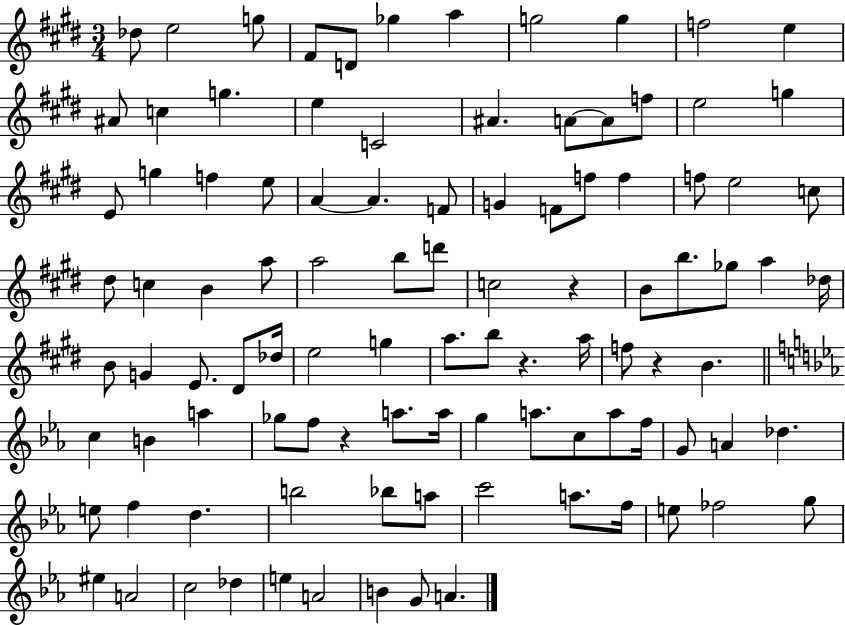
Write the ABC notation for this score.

X:1
T:
M:3/4
L:1/8
K:E
_d e4 =g | F =D _g2 a2 | =g4 =g2 | =f4 e2 |
^A =c2 =g3 | e2 =C4 | ^A3 =A- =A =f | e4 =g2 |
E =g2 =f2 e | A2- A3 =F | =G2 =F =f =f2 | =f e4 =c |
d =c2 B2 a | a4 b =d' | =c4 z2 | B b3/2 _g a2 _d/2 |
B =G2 E3/2 D _d/2 | e4 =g2 | a3/2 b z3 a/2 | =f z2 B3 ||
K:Cm
c2 =B2 =a2 | _g f z2 =a3/2 =a/2 | g2 =a3/2 c =a f/2 | G =A2 _d3 |
=e f2 d3 | =b4 _b =a | c'4 =a3/2 f/2 | =e _f4 g |
^e2 =A4 | c4 _d2 | =e2 =A4 | =B2 G =A3 |]